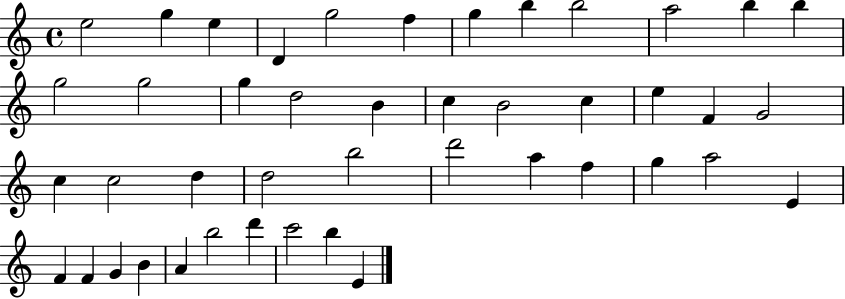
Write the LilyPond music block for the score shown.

{
  \clef treble
  \time 4/4
  \defaultTimeSignature
  \key c \major
  e''2 g''4 e''4 | d'4 g''2 f''4 | g''4 b''4 b''2 | a''2 b''4 b''4 | \break g''2 g''2 | g''4 d''2 b'4 | c''4 b'2 c''4 | e''4 f'4 g'2 | \break c''4 c''2 d''4 | d''2 b''2 | d'''2 a''4 f''4 | g''4 a''2 e'4 | \break f'4 f'4 g'4 b'4 | a'4 b''2 d'''4 | c'''2 b''4 e'4 | \bar "|."
}